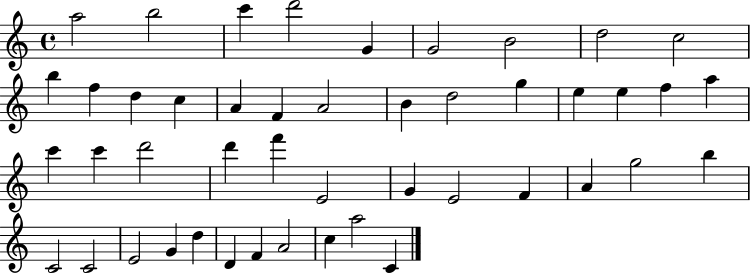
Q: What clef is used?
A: treble